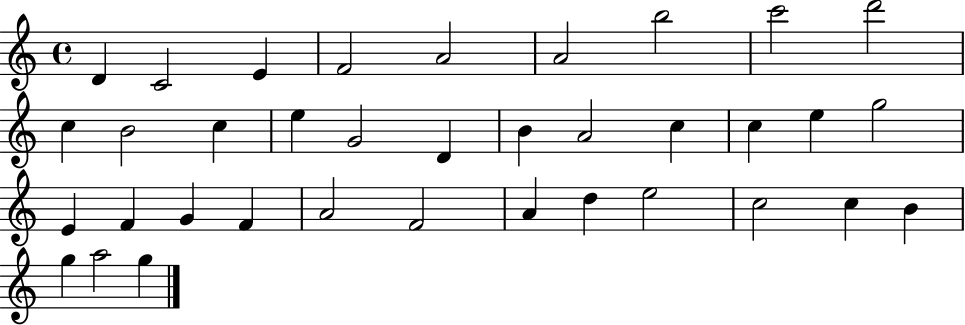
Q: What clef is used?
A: treble